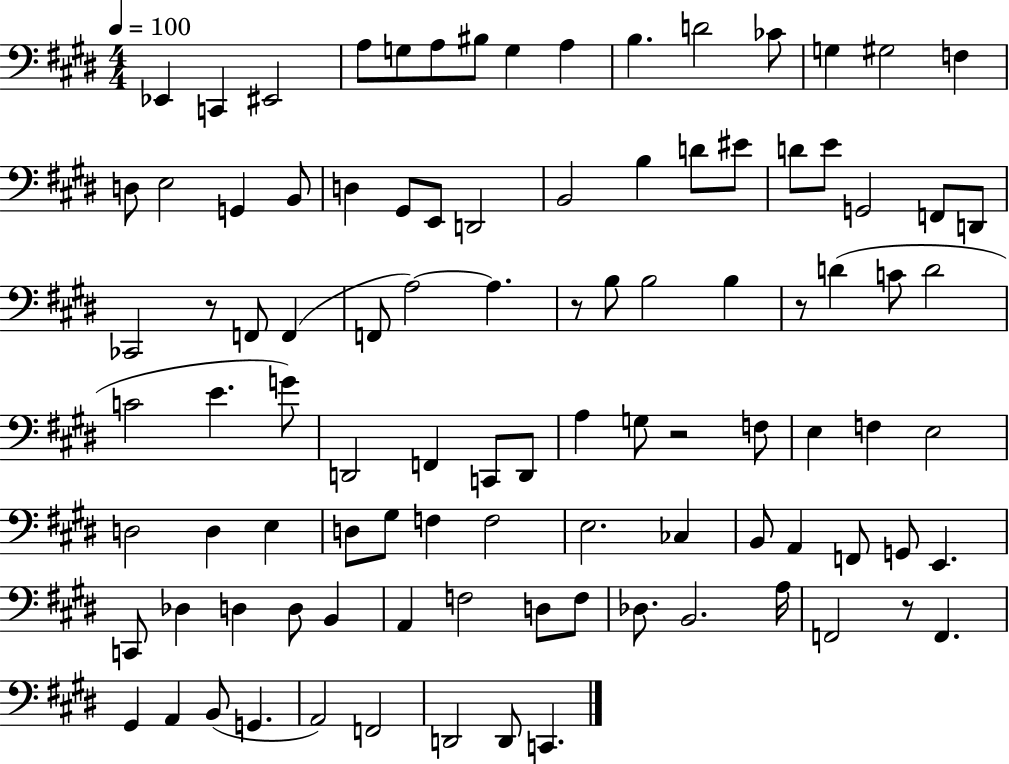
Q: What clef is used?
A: bass